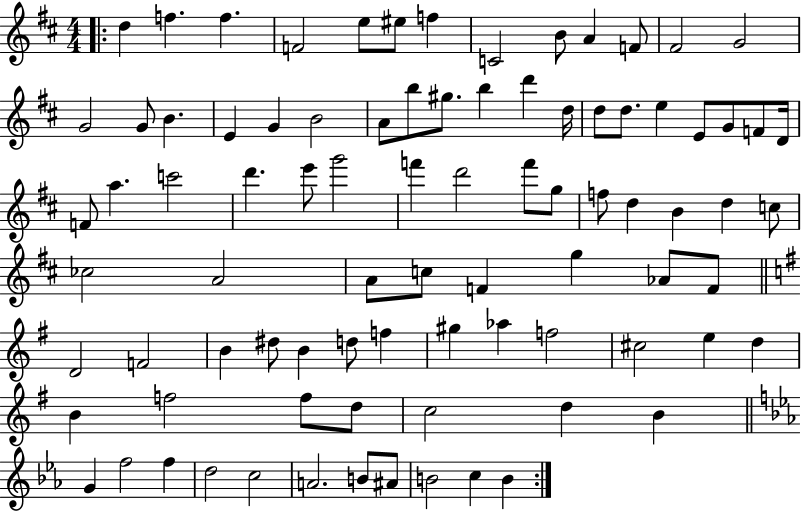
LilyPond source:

{
  \clef treble
  \numericTimeSignature
  \time 4/4
  \key d \major
  \repeat volta 2 { \bar ".|:" d''4 f''4. f''4. | f'2 e''8 eis''8 f''4 | c'2 b'8 a'4 f'8 | fis'2 g'2 | \break g'2 g'8 b'4. | e'4 g'4 b'2 | a'8 b''8 gis''8. b''4 d'''4 d''16 | d''8 d''8. e''4 e'8 g'8 f'8 d'16 | \break f'8 a''4. c'''2 | d'''4. e'''8 g'''2 | f'''4 d'''2 f'''8 g''8 | f''8 d''4 b'4 d''4 c''8 | \break ces''2 a'2 | a'8 c''8 f'4 g''4 aes'8 f'8 | \bar "||" \break \key g \major d'2 f'2 | b'4 dis''8 b'4 d''8 f''4 | gis''4 aes''4 f''2 | cis''2 e''4 d''4 | \break b'4 f''2 f''8 d''8 | c''2 d''4 b'4 | \bar "||" \break \key ees \major g'4 f''2 f''4 | d''2 c''2 | a'2. b'8 ais'8 | b'2 c''4 b'4 | \break }
}